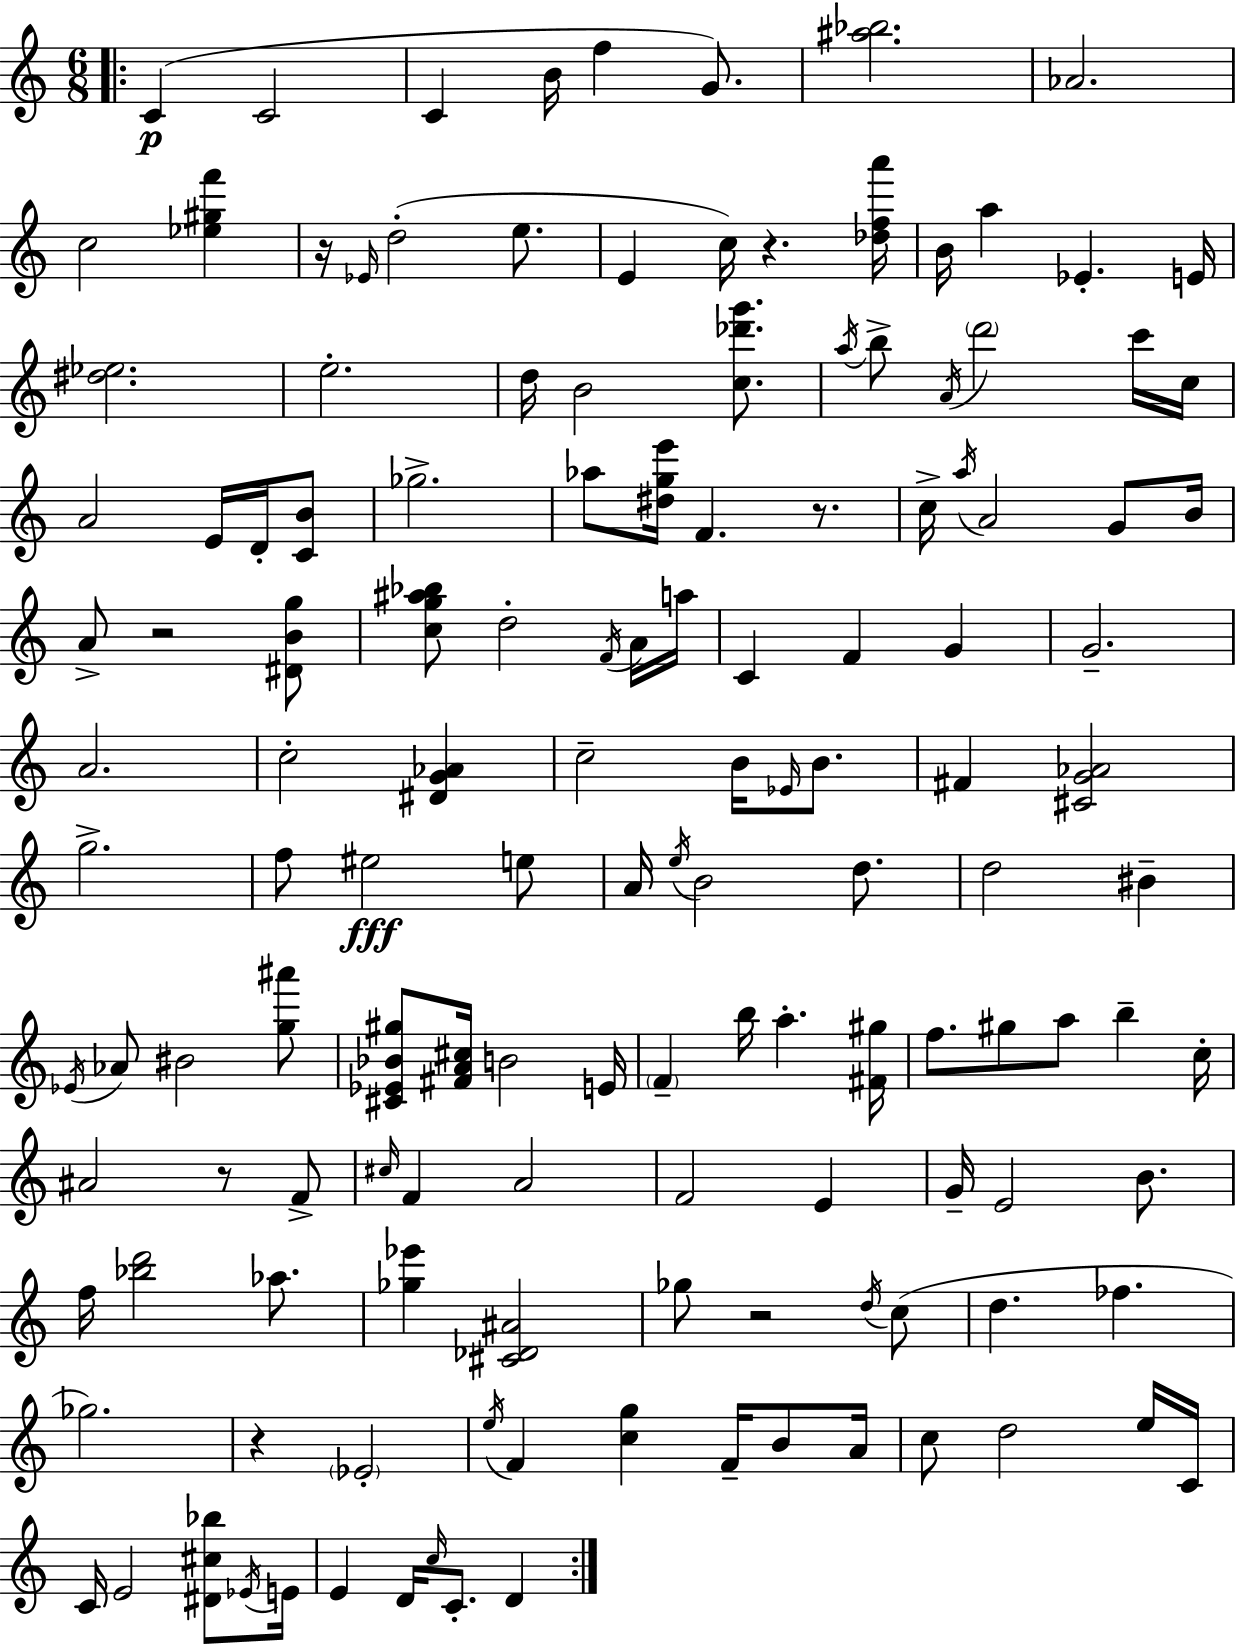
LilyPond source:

{
  \clef treble
  \numericTimeSignature
  \time 6/8
  \key c \major
  \repeat volta 2 { \bar ".|:" c'4(\p c'2 | c'4 b'16 f''4 g'8.) | <ais'' bes''>2. | aes'2. | \break c''2 <ees'' gis'' f'''>4 | r16 \grace { ees'16 }( d''2-. e''8. | e'4 c''16) r4. <des'' f'' a'''>16 | b'16 a''4 ees'4.-. e'16 | \break <dis'' ees''>2. | e''2.-. | d''16 b'2 <c'' des''' g'''>8. | \acciaccatura { a''16 } b''8-> \acciaccatura { a'16 } \parenthesize d'''2 c'''16 c''16 | \break a'2 e'16 d'16-. <c' b'>8 | ges''2.-> | aes''8 <dis'' g'' e'''>16 f'4. r8. | c''16-> \acciaccatura { a''16 } a'2 g'8 b'16 | \break a'8-> r2 <dis' b' g''>8 | <c'' g'' ais'' bes''>8 d''2-. \acciaccatura { f'16 } a'16 a''16 | c'4 f'4 g'4 | g'2.-- | \break a'2. | c''2-. <dis' g' aes'>4 | c''2-- b'16 \grace { ees'16 } b'8. | fis'4 <cis' g' aes'>2 | \break g''2.-> | f''8 eis''2\fff e''8 | a'16 \acciaccatura { e''16 } b'2 d''8. | d''2 bis'4-- | \break \acciaccatura { ees'16 } aes'8 bis'2 <g'' ais'''>8 | <cis' ees' bes' gis''>8 <fis' a' cis''>16 b'2 e'16 | \parenthesize f'4-- b''16 a''4.-. <fis' gis''>16 | f''8. gis''8 a''8 b''4-- c''16-. | \break ais'2 r8 f'8-> | \grace { cis''16 } f'4 a'2 | f'2 e'4 | g'16-- e'2 b'8. | \break f''16 <bes'' d'''>2 aes''8. | <ges'' ees'''>4 <cis' des' ais'>2 | ges''8 r2 \acciaccatura { d''16 }( c''8 | d''4. fes''4. | \break ges''2.) | r4 \parenthesize ees'2-. | \acciaccatura { e''16 } f'4 <c'' g''>4 f'16-- b'8 a'16 | c''8 d''2 e''16 c'16 | \break c'16 e'2 <dis' cis'' bes''>8 \acciaccatura { ees'16 } e'16 | e'4 d'16 \grace { c''16 } c'8.-. d'4 | }
}